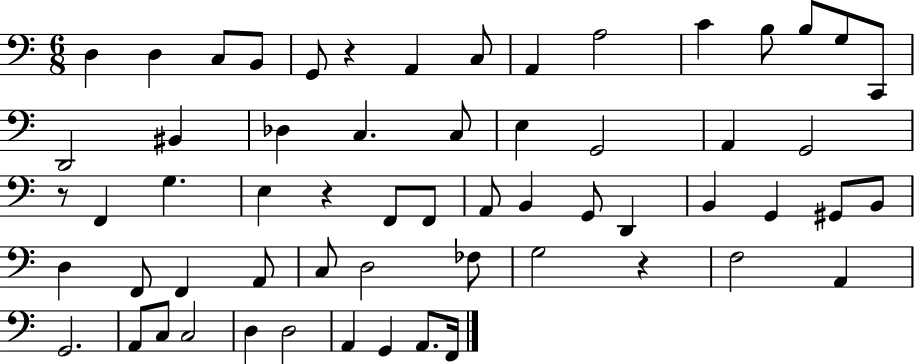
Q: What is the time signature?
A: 6/8